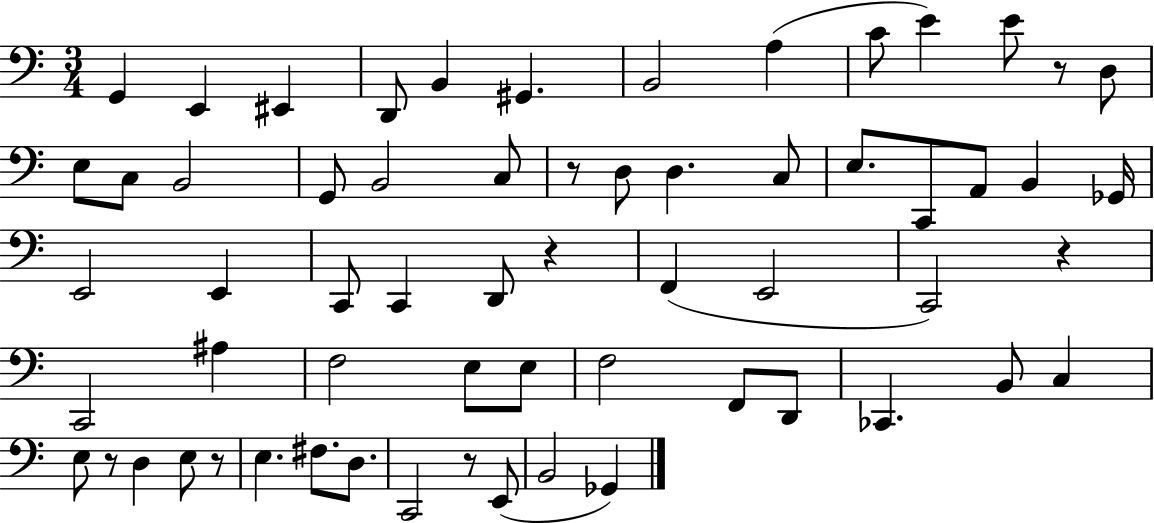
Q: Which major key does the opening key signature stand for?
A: C major